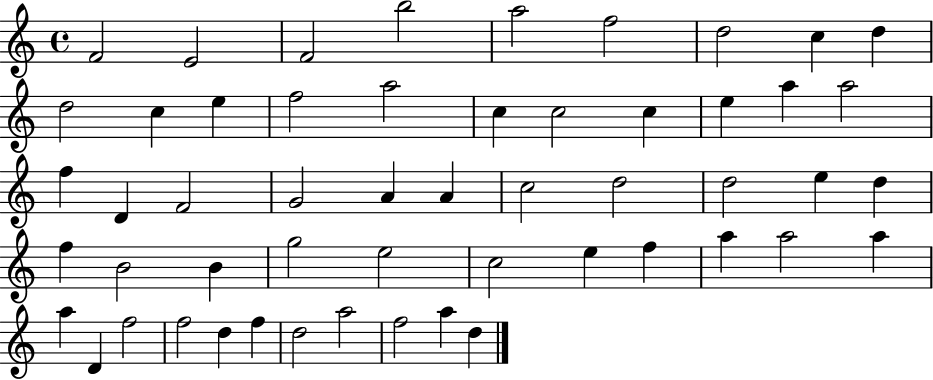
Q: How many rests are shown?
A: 0